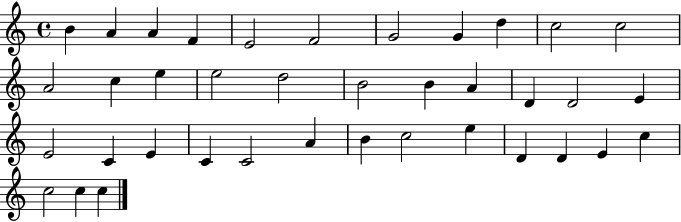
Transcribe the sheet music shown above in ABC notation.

X:1
T:
M:C
L:1/8
K:C
B2 A2 A2 F2 | E4 F4 | G4 G2 d2 | c4 c4 |
A4 c2 e2 | e4 d4 | B4 B2 A2 | D2 D4 E2 |
E4 C2 E2 | C2 C4 A2 | B2 c4 e2 | D2 D2 E2 c2 |
c4 c2 c2 |]